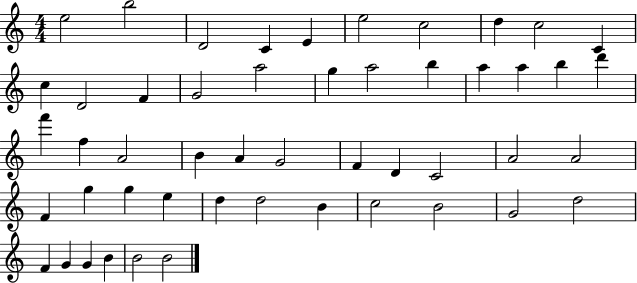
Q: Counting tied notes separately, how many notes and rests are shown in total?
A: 50